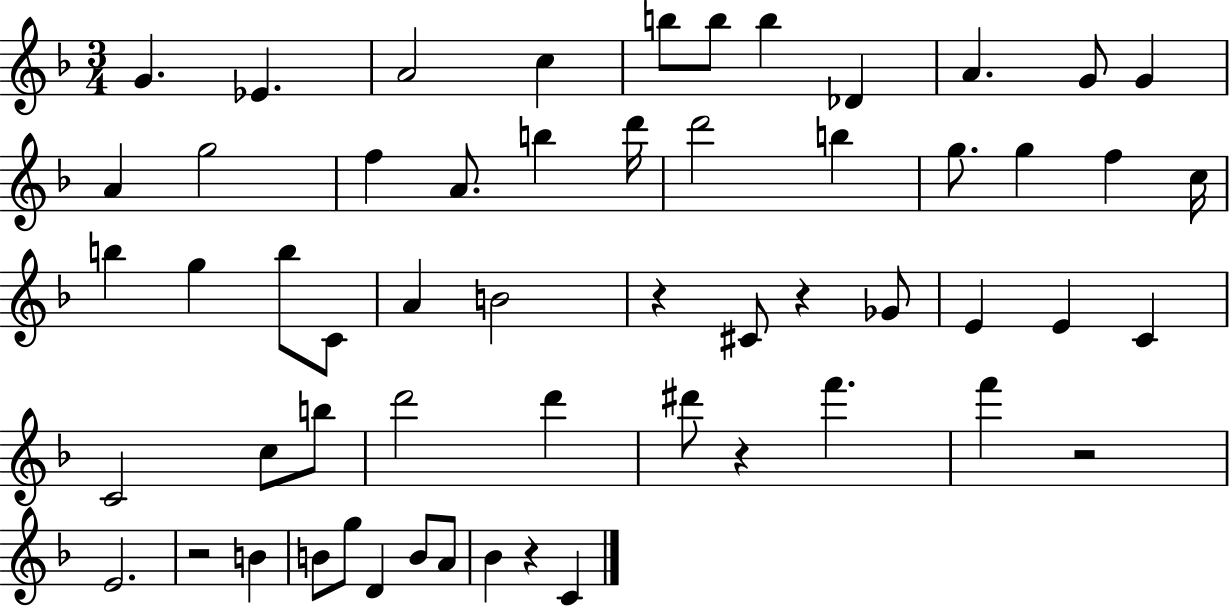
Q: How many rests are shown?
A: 6